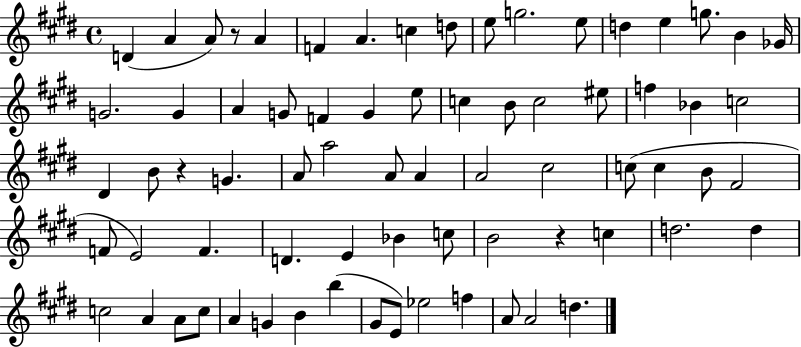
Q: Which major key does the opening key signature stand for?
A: E major